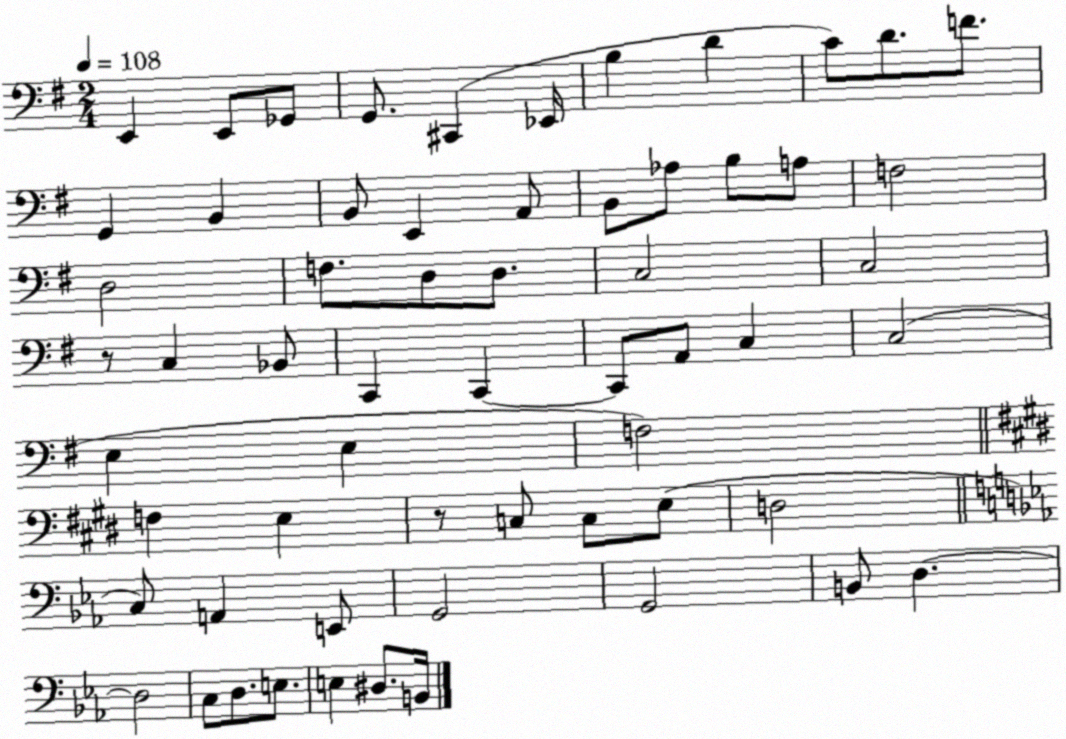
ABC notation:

X:1
T:
M:2/4
L:1/8
Q:1/4=108
K:G clef=bass
E,,2 E,, _G,, | G,,3/2 (^C,,2 _E,,/2 | B,2 D2 | C) D3/2 =F3/2 |
G,,2 B,,2 | B,, E,,2 A,, | B,, _A, B, =A, | =F,4 |
D,4 | =F,3/2 D, D,3/2 | C,4 | C,4 |
z C,2 _B,, | C,,2 C,,2- | C,, A,, C,2 | (C,4 |
E,2 E,2 | =F,4) ||
K:E clef=bass
=F,2 E,2 | z =C, =C, (E, | =D,4 ||
K:Eb clef=bass
C,) =A,,2 =E,, | G,,4 | G,,4 | =B,, D,3- |
D,4 | C, D,3/2 =E,3/2 | =E,2 ^D,3/2 =B,,/2 |]